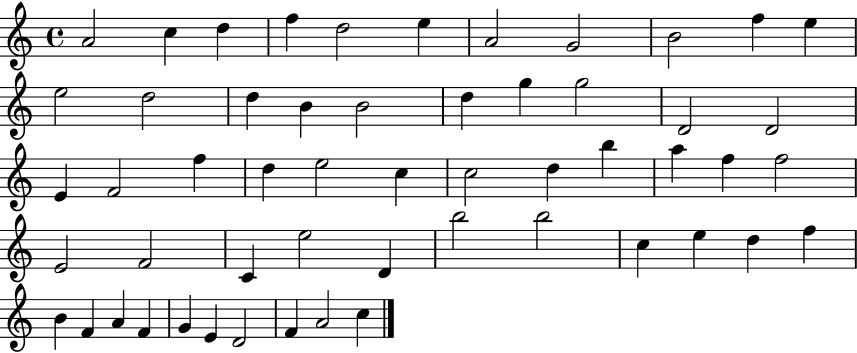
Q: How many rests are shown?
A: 0